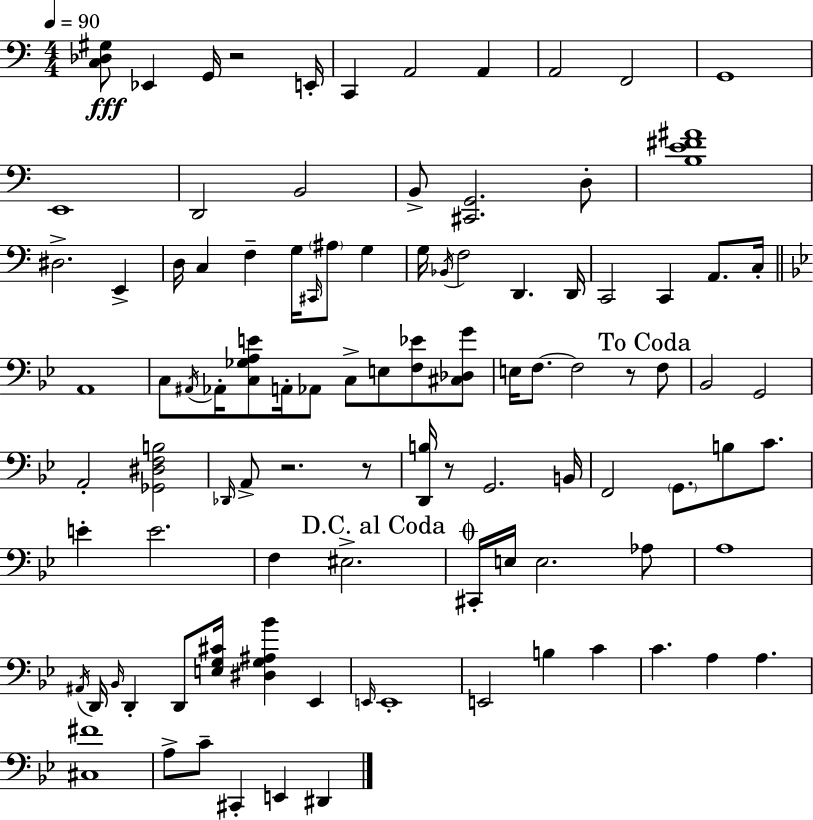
[C3,Db3,G#3]/e Eb2/q G2/s R/h E2/s C2/q A2/h A2/q A2/h F2/h G2/w E2/w D2/h B2/h B2/e [C#2,G2]/h. D3/e [B3,E4,F#4,A#4]/w D#3/h. E2/q D3/s C3/q F3/q G3/s {C#2/s} A#3/e G3/q G3/s {Bb2/s} F3/h D2/q. D2/s C2/h C2/q A2/e. C3/s A2/w C3/e {A#2/s} Ab2/s [C3,Gb3,A3,E4]/e A2/s Ab2/e C3/e E3/e [F3,Eb4]/e [C#3,Db3,G4]/e E3/s F3/e. F3/h R/e F3/e Bb2/h G2/h A2/h [Gb2,D#3,F3,B3]/h {Db2/s} A2/e R/h. R/e [D2,B3]/s R/e G2/h. B2/s F2/h G2/e. B3/e C4/e. E4/q E4/h. F3/q E#3/h. C#2/s E3/s E3/h. Ab3/e A3/w {A#2/s} D2/s {Bb2/s} D2/q D2/e [E3,G3,C#4]/s [D#3,G3,A#3,Bb4]/q Eb2/q {E2/s} E2/w E2/h B3/q C4/q C4/q. A3/q A3/q. [C#3,F#4]/w A3/e C4/e C#2/q E2/q D#2/q